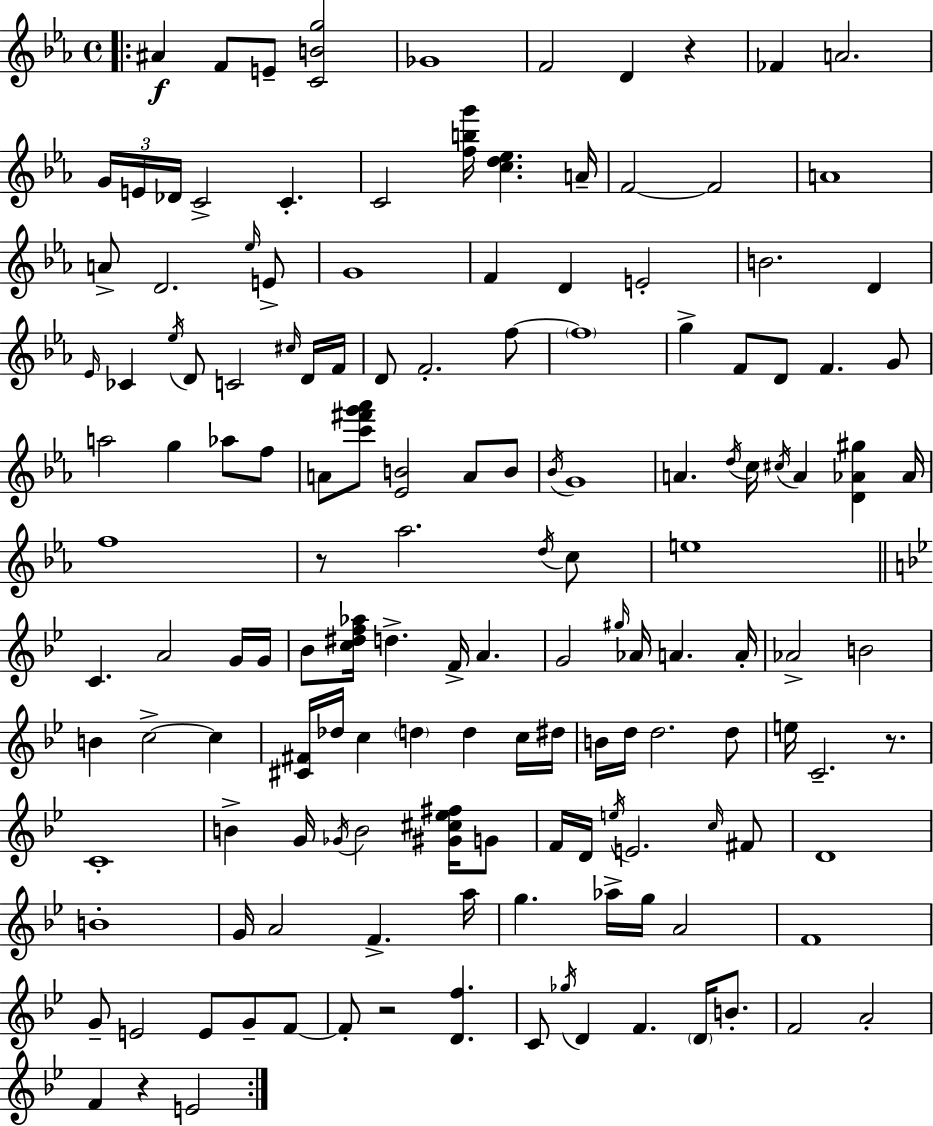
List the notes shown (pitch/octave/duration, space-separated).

A#4/q F4/e E4/e [C4,B4,G5]/h Gb4/w F4/h D4/q R/q Fb4/q A4/h. 3(G4/s E4/s Db4/s) C4/h C4/q. C4/h [F5,B5,G6]/s [C5,D5,Eb5]/q. A4/s F4/h F4/h A4/w A4/e D4/h. {Eb5/s} E4/e G4/w F4/q D4/q E4/h B4/h. D4/q {Eb4/s} Cb4/q {Eb5/s} D4/e C4/h {C#5/s} D4/s F4/s D4/e F4/h. F5/e F5/w G5/q F4/e D4/e F4/q. G4/e A5/h G5/q Ab5/e F5/e A4/e [C6,F#6,G6,Ab6]/e [Eb4,B4]/h A4/e B4/e {Bb4/s} G4/w A4/q. {D5/s} C5/s {C#5/s} A4/q [D4,Ab4,G#5]/q Ab4/s F5/w R/e Ab5/h. {D5/s} C5/e E5/w C4/q. A4/h G4/s G4/s Bb4/e [C5,D#5,F5,Ab5]/s D5/q. F4/s A4/q. G4/h {G#5/s} Ab4/s A4/q. A4/s Ab4/h B4/h B4/q C5/h C5/q [C#4,F#4]/s Db5/s C5/q D5/q D5/q C5/s D#5/s B4/s D5/s D5/h. D5/e E5/s C4/h. R/e. C4/w B4/q G4/s {Gb4/s} B4/h [G#4,C#5,Eb5,F#5]/s G4/e F4/s D4/s {E5/s} E4/h. {C5/s} F#4/e D4/w B4/w G4/s A4/h F4/q. A5/s G5/q. Ab5/s G5/s A4/h F4/w G4/e E4/h E4/e G4/e F4/e F4/e R/h [D4,F5]/q. C4/e {Gb5/s} D4/q F4/q. D4/s B4/e. F4/h A4/h F4/q R/q E4/h